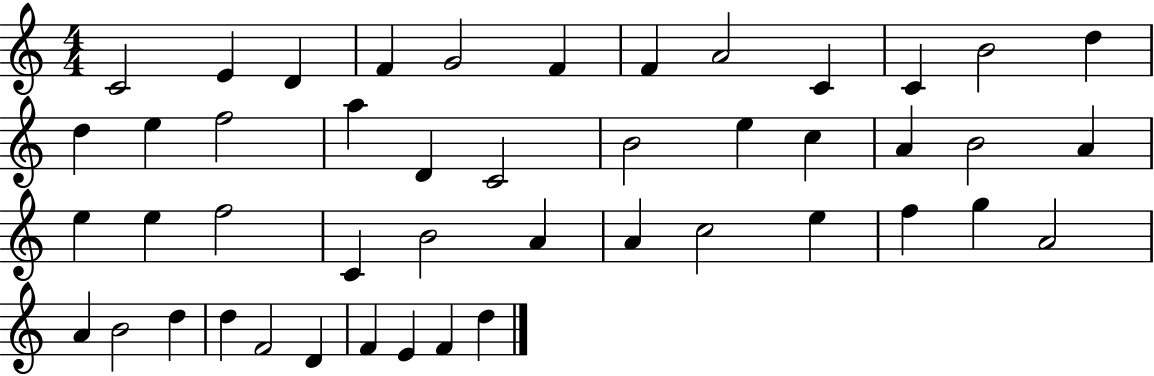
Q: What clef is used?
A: treble